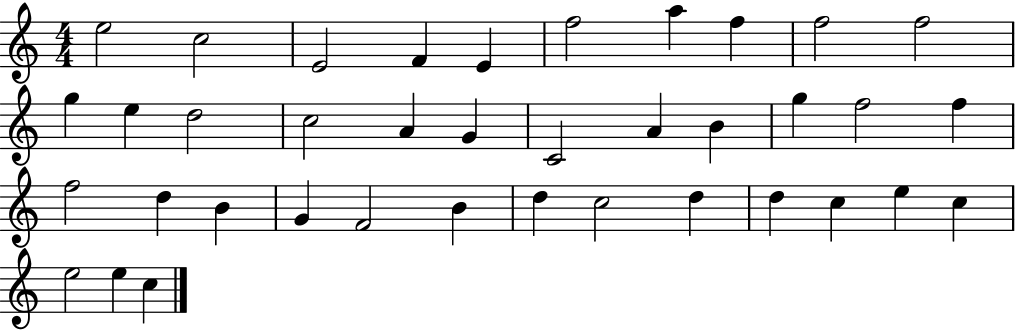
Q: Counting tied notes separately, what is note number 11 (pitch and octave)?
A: G5